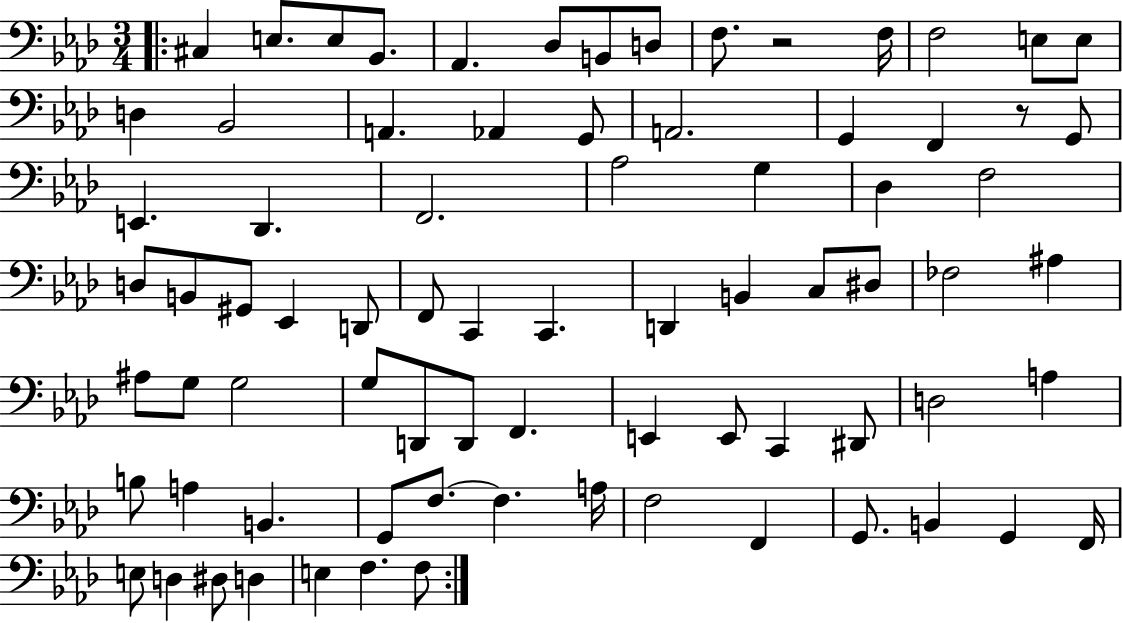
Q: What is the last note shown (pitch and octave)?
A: F3